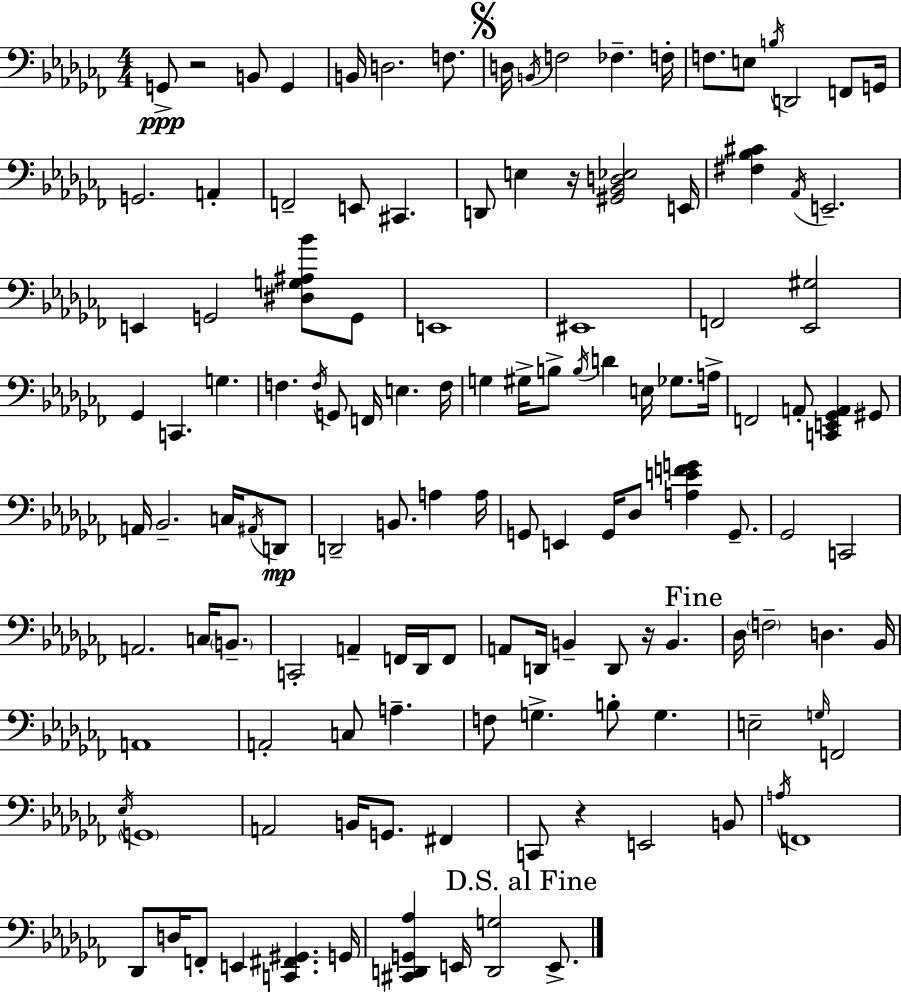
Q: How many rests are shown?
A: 4